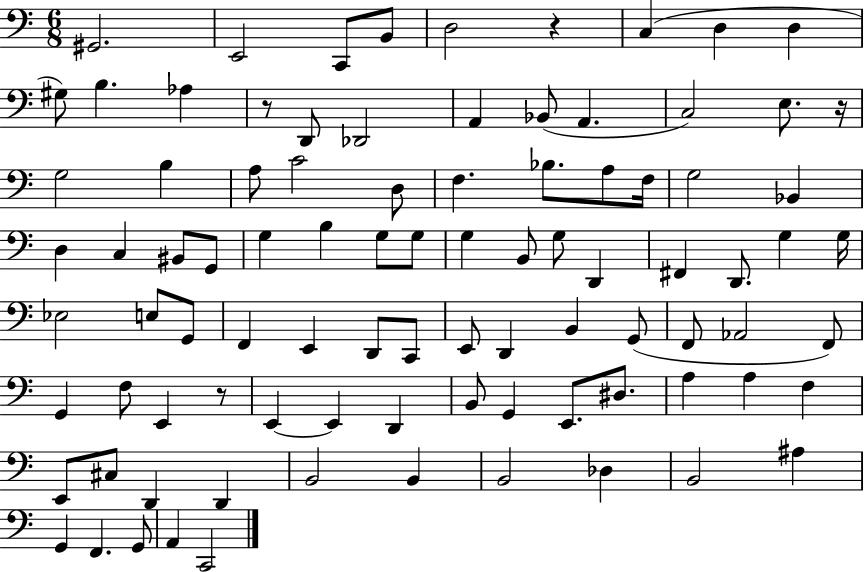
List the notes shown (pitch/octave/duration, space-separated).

G#2/h. E2/h C2/e B2/e D3/h R/q C3/q D3/q D3/q G#3/e B3/q. Ab3/q R/e D2/e Db2/h A2/q Bb2/e A2/q. C3/h E3/e. R/s G3/h B3/q A3/e C4/h D3/e F3/q. Bb3/e. A3/e F3/s G3/h Bb2/q D3/q C3/q B#2/e G2/e G3/q B3/q G3/e G3/e G3/q B2/e G3/e D2/q F#2/q D2/e. G3/q G3/s Eb3/h E3/e G2/e F2/q E2/q D2/e C2/e E2/e D2/q B2/q G2/e F2/e Ab2/h F2/e G2/q F3/e E2/q R/e E2/q E2/q D2/q B2/e G2/q E2/e. D#3/e. A3/q A3/q F3/q E2/e C#3/e D2/q D2/q B2/h B2/q B2/h Db3/q B2/h A#3/q G2/q F2/q. G2/e A2/q C2/h